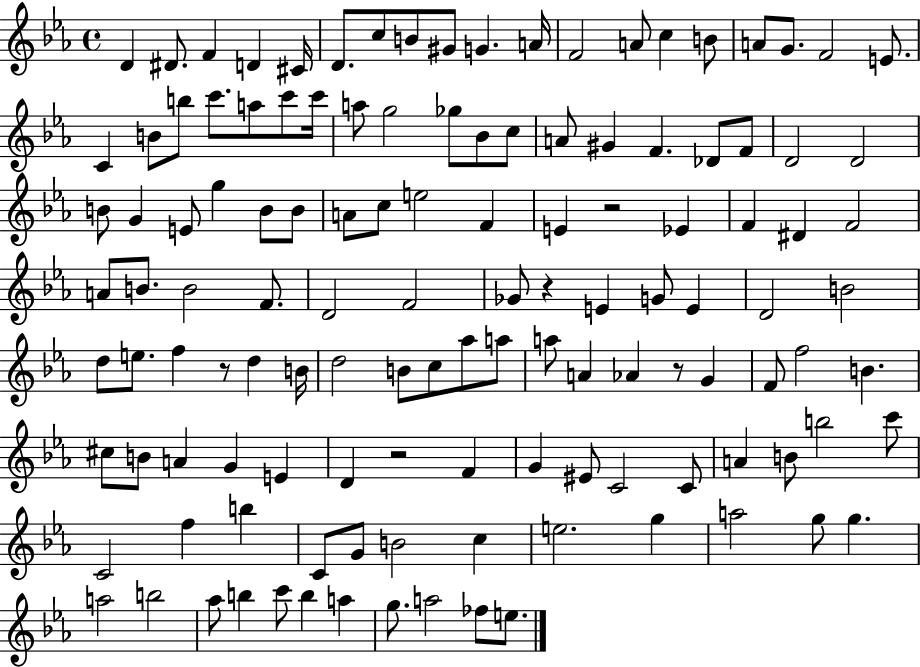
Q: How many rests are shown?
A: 5